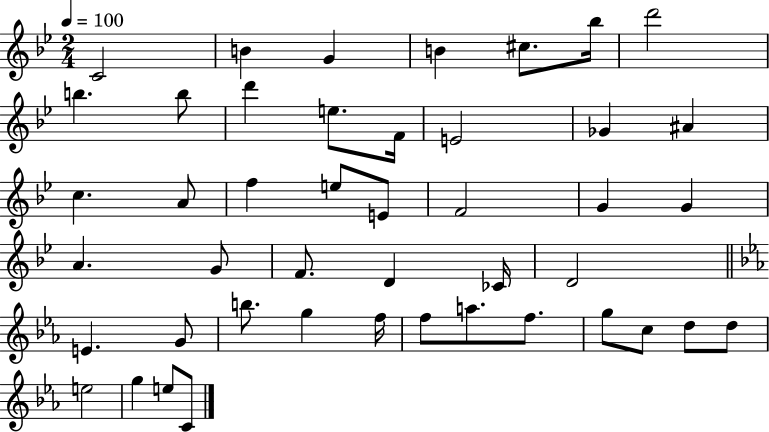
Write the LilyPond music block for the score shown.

{
  \clef treble
  \numericTimeSignature
  \time 2/4
  \key bes \major
  \tempo 4 = 100
  c'2 | b'4 g'4 | b'4 cis''8. bes''16 | d'''2 | \break b''4. b''8 | d'''4 e''8. f'16 | e'2 | ges'4 ais'4 | \break c''4. a'8 | f''4 e''8 e'8 | f'2 | g'4 g'4 | \break a'4. g'8 | f'8. d'4 ces'16 | d'2 | \bar "||" \break \key ees \major e'4. g'8 | b''8. g''4 f''16 | f''8 a''8. f''8. | g''8 c''8 d''8 d''8 | \break e''2 | g''4 e''8 c'8 | \bar "|."
}